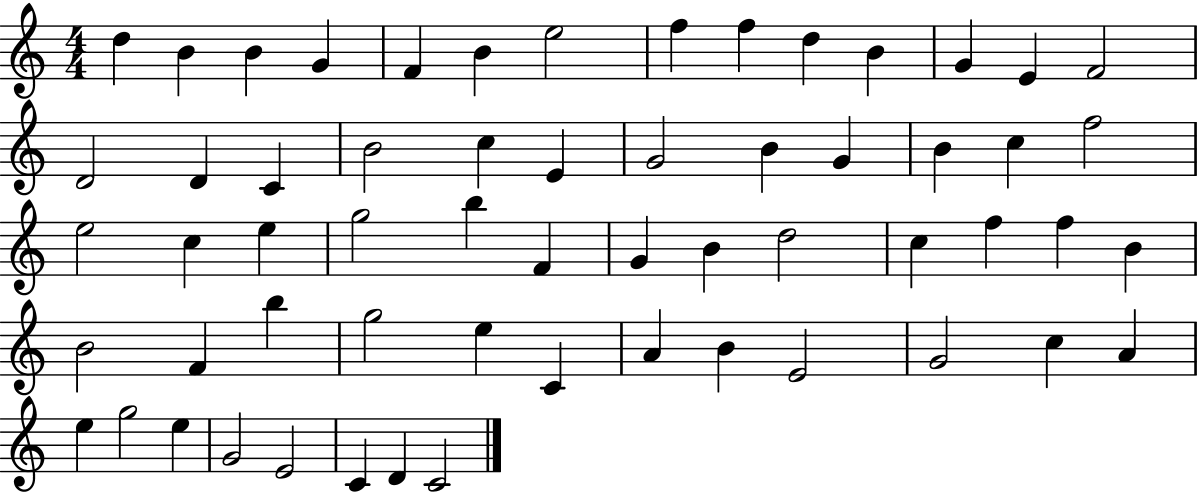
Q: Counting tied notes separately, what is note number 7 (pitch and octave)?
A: E5